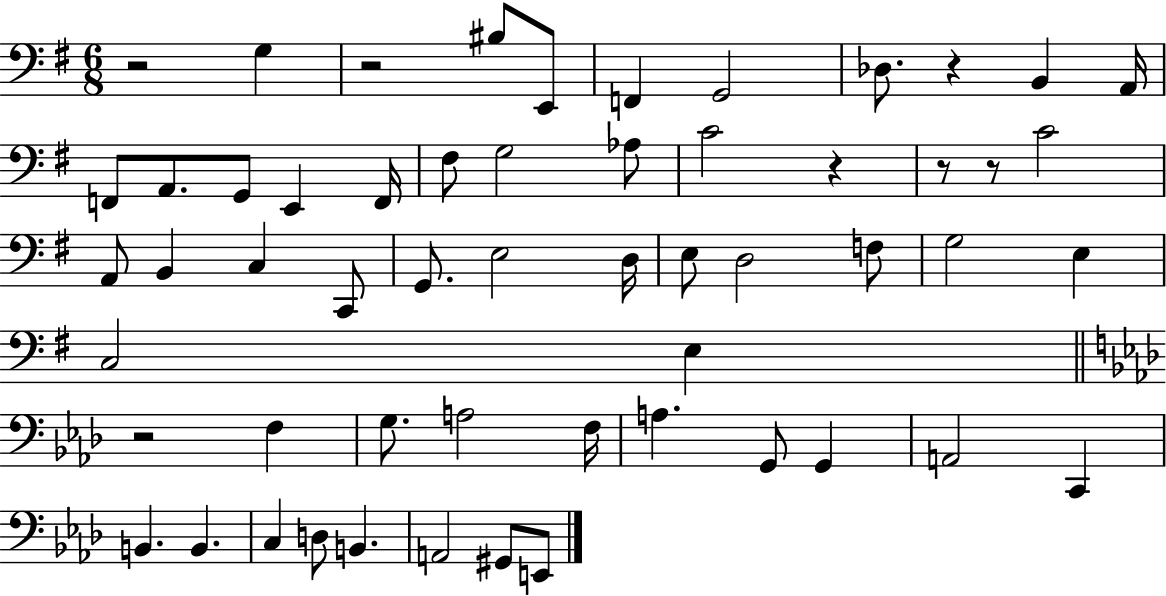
{
  \clef bass
  \numericTimeSignature
  \time 6/8
  \key g \major
  r2 g4 | r2 bis8 e,8 | f,4 g,2 | des8. r4 b,4 a,16 | \break f,8 a,8. g,8 e,4 f,16 | fis8 g2 aes8 | c'2 r4 | r8 r8 c'2 | \break a,8 b,4 c4 c,8 | g,8. e2 d16 | e8 d2 f8 | g2 e4 | \break c2 e4 | \bar "||" \break \key f \minor r2 f4 | g8. a2 f16 | a4. g,8 g,4 | a,2 c,4 | \break b,4. b,4. | c4 d8 b,4. | a,2 gis,8 e,8 | \bar "|."
}